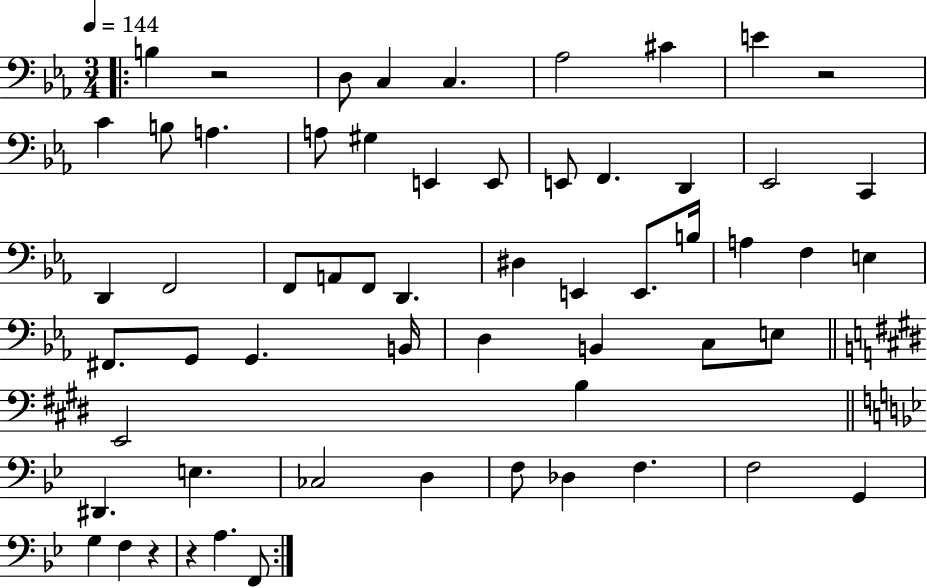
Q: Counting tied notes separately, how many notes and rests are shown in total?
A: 59